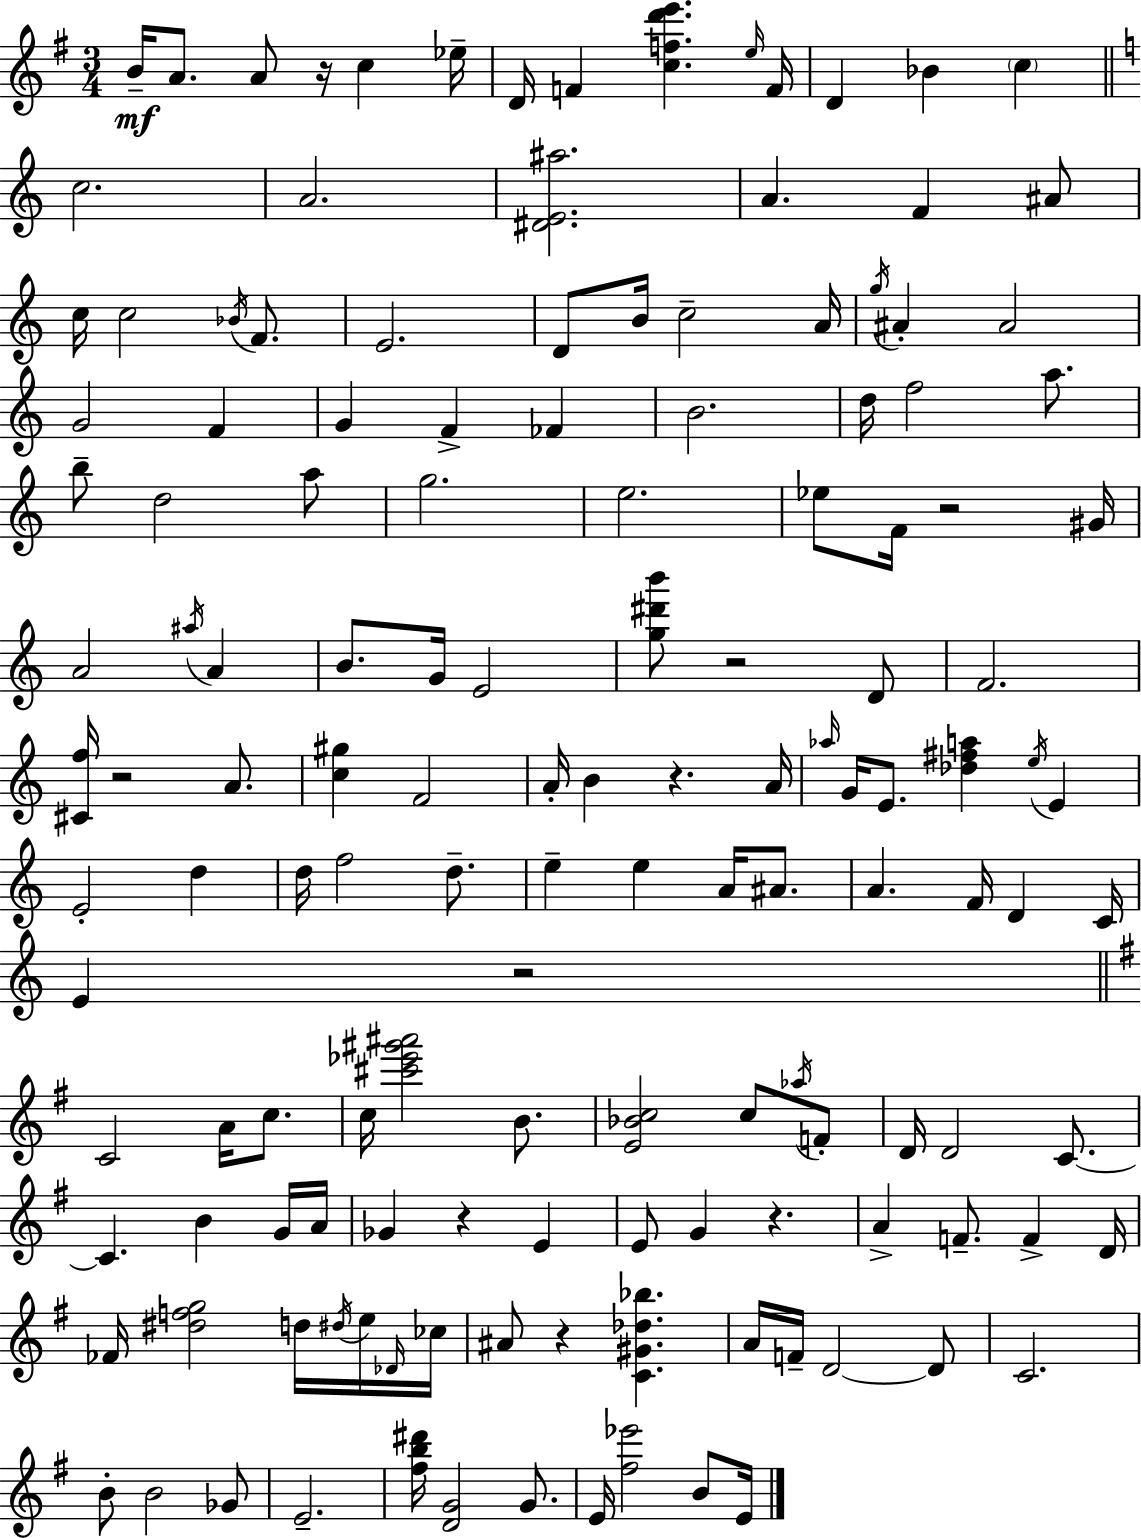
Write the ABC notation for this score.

X:1
T:
M:3/4
L:1/8
K:Em
!mf!!tenuto!B/2 A3/2 A z/2 c2 !tenuto!_e/2 | D/2 =F2 [c=fd'e']3 {e/2} =F/2 | D2 _B2 c2 ||
K:C
c6 | A6 | [^DE^a]6 | A3 F2 ^A |
c/2 c4 {/_B/2} F3/2 | E6 | D B/2 !tenuto!c4 A/2 | {/g/2} .^A2 ^A4 |
G4 F2 | G2 !accent!F2 _F2 | B6 | d/2 f4 a3/2 |
!tenuto!b d4 a | g6 | e6 | _e F/2 z4 ^G/2 |
A4 {/^a/2} =A2 | B3/2 G/2 E4 | [g^d'b'] z4 =D | F6 |
[^Cf]/2 z4 A3/2 | [c^g]2 F4 | .A/2 B2 z3 A/2 | {_a/2} G/2 E3/2 [_d^f=a]2 {/e/2} E2 |
.E4 d2 | d/2 f4 !tenuto!d3/2 | !tenuto!e2 e2 A/2 ^A3/2 | A3 F/2 D2 C/2 |
E2 z4 ||
K:G
C4 A/2 c3/2 | c/2 [^c'_e'^g'^a']4 B3/2 | [E_Bc]4 c {/_a/2} .=F | D/2 D4 C3/2- |
C3 B2 G/2 A/2 | _G2 z2 E2 | E G2 z3 | !accent!A2 !tenuto!=F3/2 !accent!=F2 D/2 |
_F/2 [^d=fg]4 =d/2 {/^d/2} e/2 {_D/2} _c/2 | ^A z2 [C^G_d_b]3 | A/2 !tenuto!=F/2 D4- D | C6 |
.B B4 _G | !tenuto!E6 | [fb^d']/2 [=DG]4 G3/2 | E/2 [f_e']4 B =E/2 |]